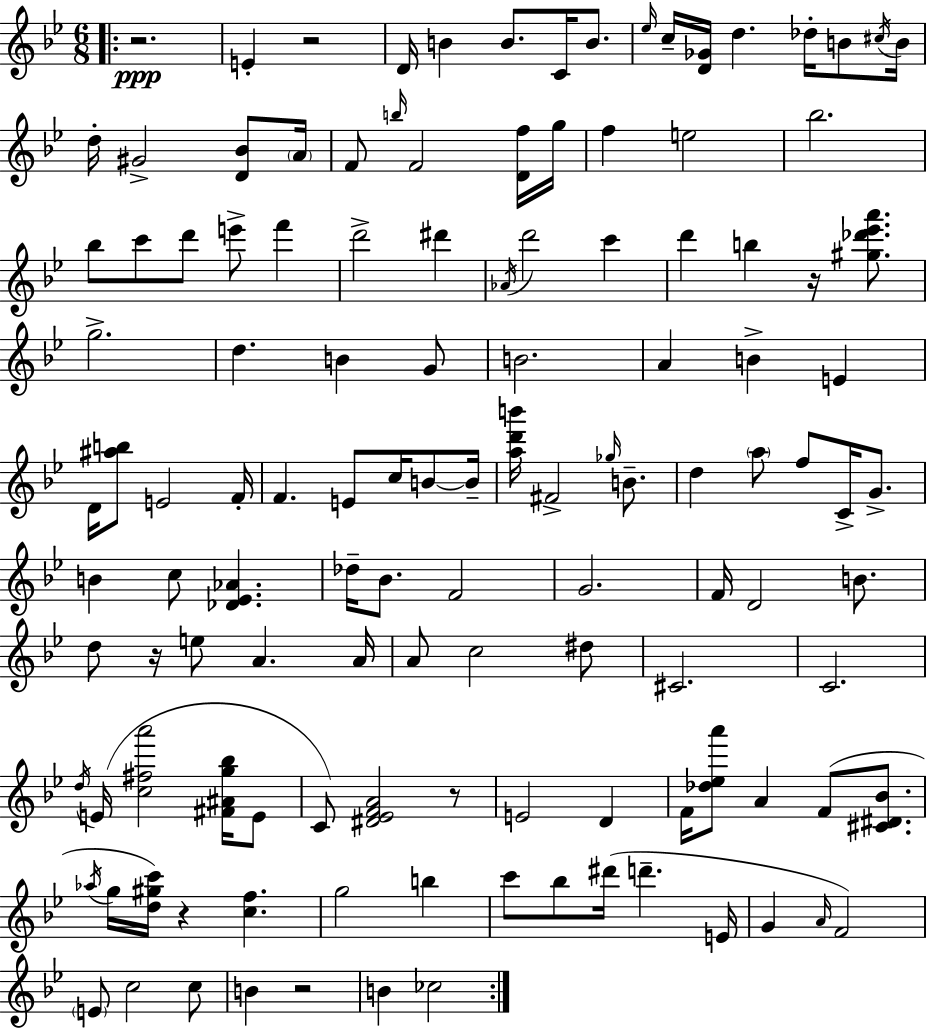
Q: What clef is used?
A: treble